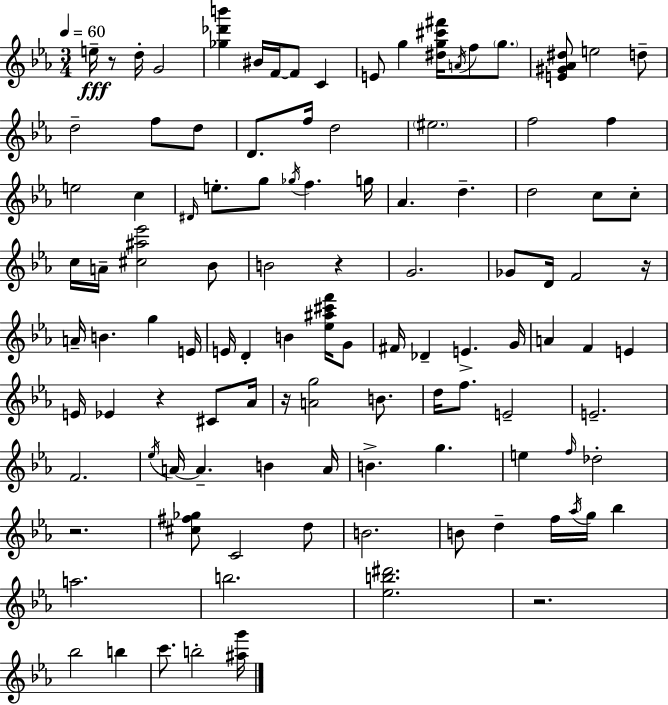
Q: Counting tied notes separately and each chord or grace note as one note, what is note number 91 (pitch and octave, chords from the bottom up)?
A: D5